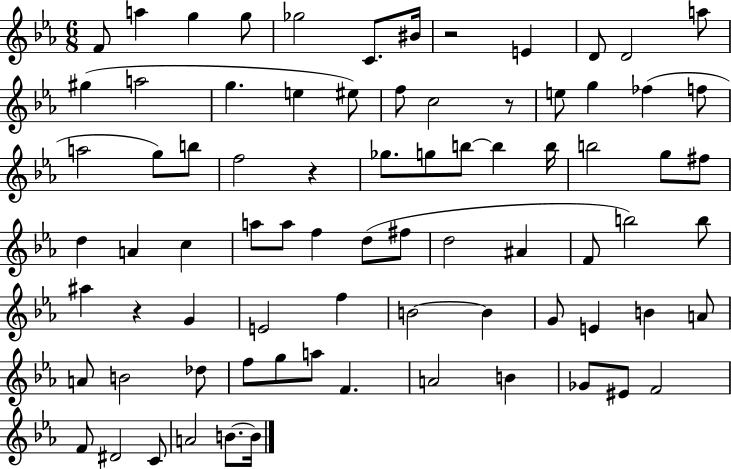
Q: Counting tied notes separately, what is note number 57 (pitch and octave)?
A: A4